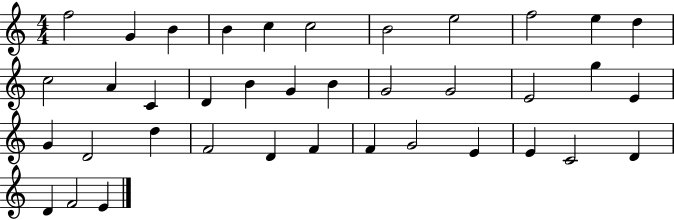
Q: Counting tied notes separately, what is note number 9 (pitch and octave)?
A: F5